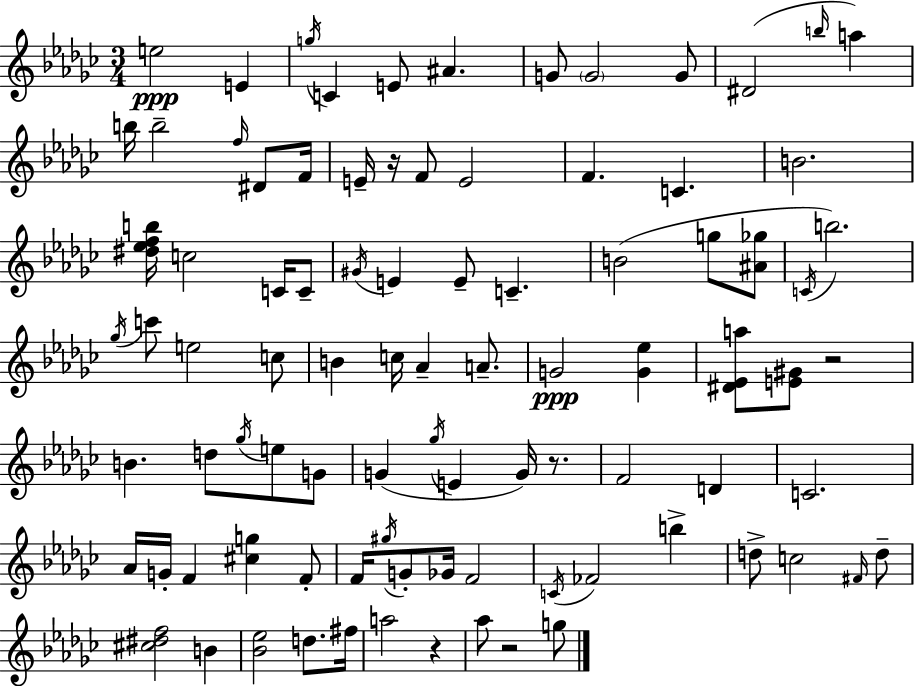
X:1
T:
M:3/4
L:1/8
K:Ebm
!ppp!=e4 =E2 | {/=g/2} =C2 =E ^A3 | =G =G4 =G | (^D4 {=b/2} =a2) |
=b/2 !tenuto!=b4 {f/2} ^D F/2 | !tenuto!=E/2 z/2 F =E4 | F3 =C3 | =B6 |
[^def=b]/2 =c4 =C/2 !tenuto!=C | {/^G/2} =E2 !tenuto!=E !tenuto!=C3 | (=B4 =g [^A_g] | {/=C/2} =b6) |
{/g/2} =c' =e4 =c | =B2 =c/2 !tenuto!A2 !tenuto!=A3/2 | !ppp!=G4 [=Ge]2 | [^DE=a] [=E^G] z4 |
=B3 =d {/g/2} =e =G | (=G2 {/_g/2} =E2 =G/2) z3/2 | F4 =D2 | =C6 |
A/2 .=G/2 F2 [^c=g]2 .F | F/2 {/^g/2} .=G _G/2 F4 | {/=C/2} _F4 !accent!=b2 | !accent!=d =c4 {^F/2} !tenuto!=d |
[^c^df]4 =B2 | [Be]4 =d3/2 ^f/2 | =a4 z2 | a z4 =g |]